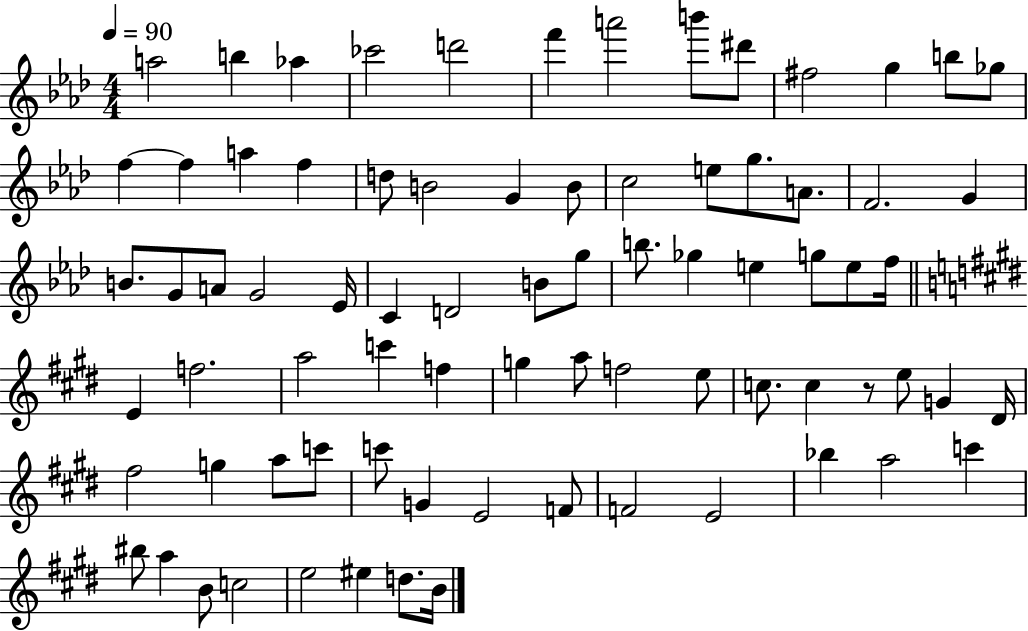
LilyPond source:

{
  \clef treble
  \numericTimeSignature
  \time 4/4
  \key aes \major
  \tempo 4 = 90
  a''2 b''4 aes''4 | ces'''2 d'''2 | f'''4 a'''2 b'''8 dis'''8 | fis''2 g''4 b''8 ges''8 | \break f''4~ f''4 a''4 f''4 | d''8 b'2 g'4 b'8 | c''2 e''8 g''8. a'8. | f'2. g'4 | \break b'8. g'8 a'8 g'2 ees'16 | c'4 d'2 b'8 g''8 | b''8. ges''4 e''4 g''8 e''8 f''16 | \bar "||" \break \key e \major e'4 f''2. | a''2 c'''4 f''4 | g''4 a''8 f''2 e''8 | c''8. c''4 r8 e''8 g'4 dis'16 | \break fis''2 g''4 a''8 c'''8 | c'''8 g'4 e'2 f'8 | f'2 e'2 | bes''4 a''2 c'''4 | \break bis''8 a''4 b'8 c''2 | e''2 eis''4 d''8. b'16 | \bar "|."
}